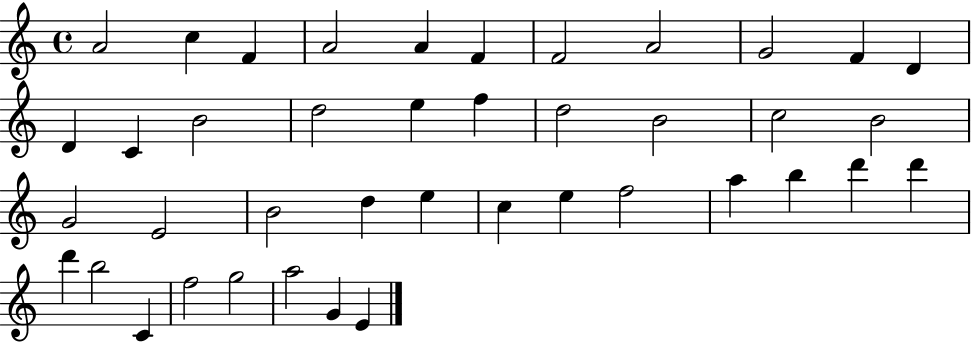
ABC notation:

X:1
T:
M:C
L:1/8
K:C
A4 c2 F2 | A4 A2 F2 | F4 A4 | G4 F2 D2 |
D2 C2 B4 | d4 e2 f2 | d4 B4 | c4 B4 |
G4 E4 | B4 d2 e2 | c2 e2 f4 | a2 b2 d'2 d'2 |
d'2 b4 C2 | f4 g4 | a4 G2 E2 |]